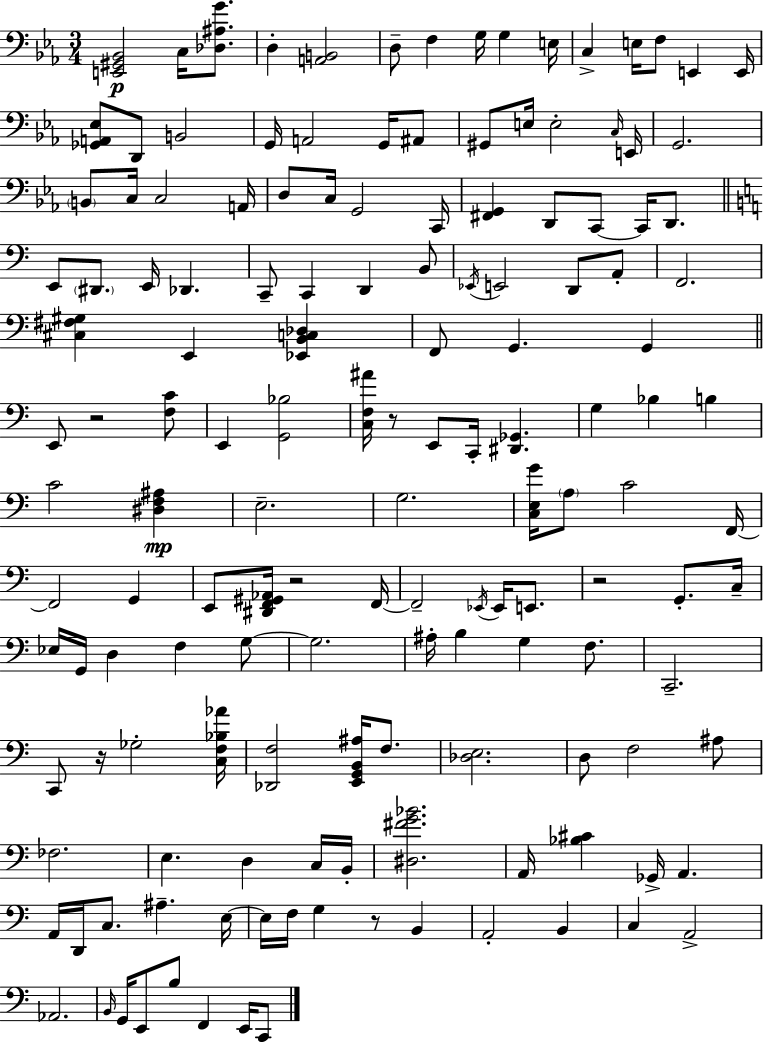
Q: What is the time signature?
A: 3/4